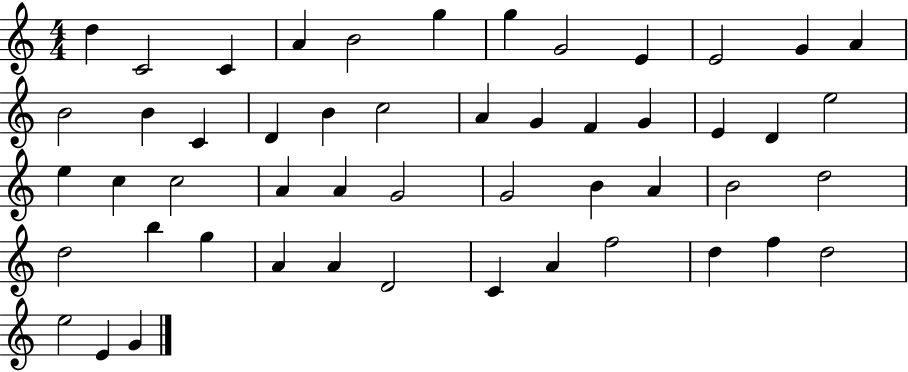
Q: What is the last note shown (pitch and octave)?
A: G4